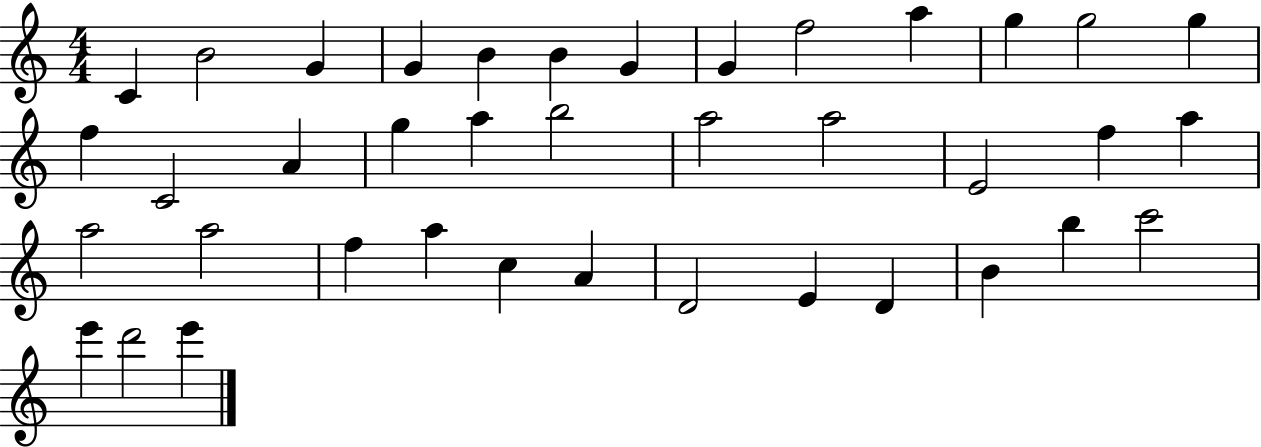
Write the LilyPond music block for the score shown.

{
  \clef treble
  \numericTimeSignature
  \time 4/4
  \key c \major
  c'4 b'2 g'4 | g'4 b'4 b'4 g'4 | g'4 f''2 a''4 | g''4 g''2 g''4 | \break f''4 c'2 a'4 | g''4 a''4 b''2 | a''2 a''2 | e'2 f''4 a''4 | \break a''2 a''2 | f''4 a''4 c''4 a'4 | d'2 e'4 d'4 | b'4 b''4 c'''2 | \break e'''4 d'''2 e'''4 | \bar "|."
}